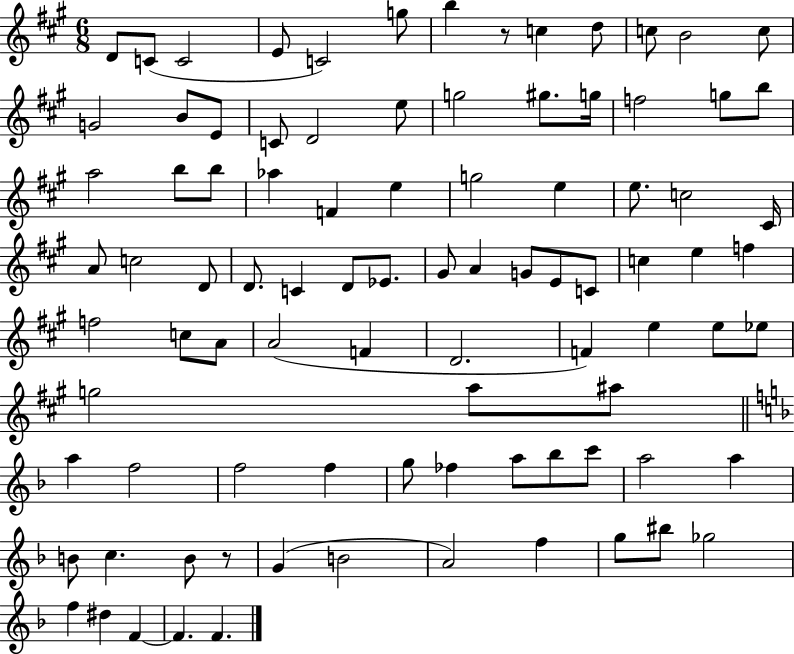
{
  \clef treble
  \numericTimeSignature
  \time 6/8
  \key a \major
  d'8 c'8( c'2 | e'8 c'2) g''8 | b''4 r8 c''4 d''8 | c''8 b'2 c''8 | \break g'2 b'8 e'8 | c'8 d'2 e''8 | g''2 gis''8. g''16 | f''2 g''8 b''8 | \break a''2 b''8 b''8 | aes''4 f'4 e''4 | g''2 e''4 | e''8. c''2 cis'16 | \break a'8 c''2 d'8 | d'8. c'4 d'8 ees'8. | gis'8 a'4 g'8 e'8 c'8 | c''4 e''4 f''4 | \break f''2 c''8 a'8 | a'2( f'4 | d'2. | f'4) e''4 e''8 ees''8 | \break g''2 a''8 ais''8 | \bar "||" \break \key f \major a''4 f''2 | f''2 f''4 | g''8 fes''4 a''8 bes''8 c'''8 | a''2 a''4 | \break b'8 c''4. b'8 r8 | g'4( b'2 | a'2) f''4 | g''8 bis''8 ges''2 | \break f''4 dis''4 f'4~ | f'4. f'4. | \bar "|."
}